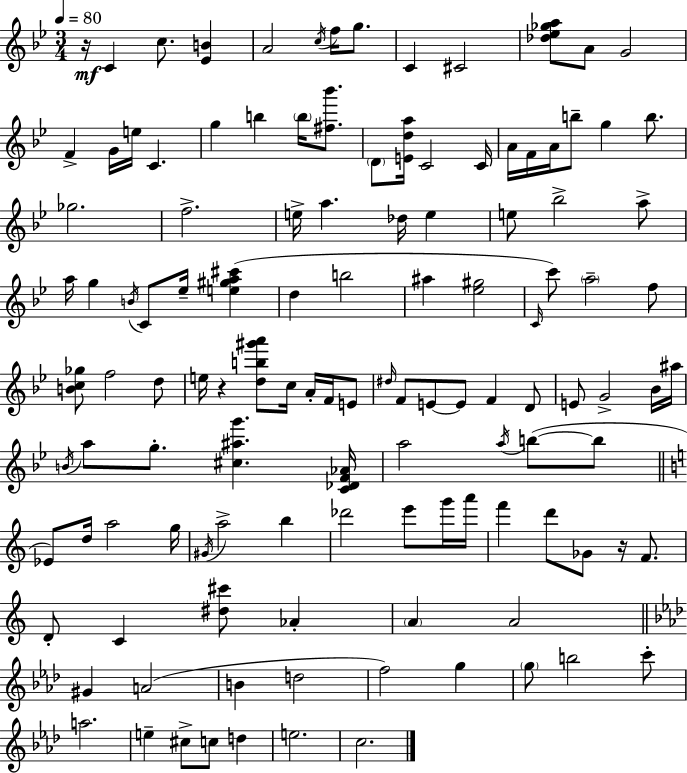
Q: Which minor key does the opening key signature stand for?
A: G minor